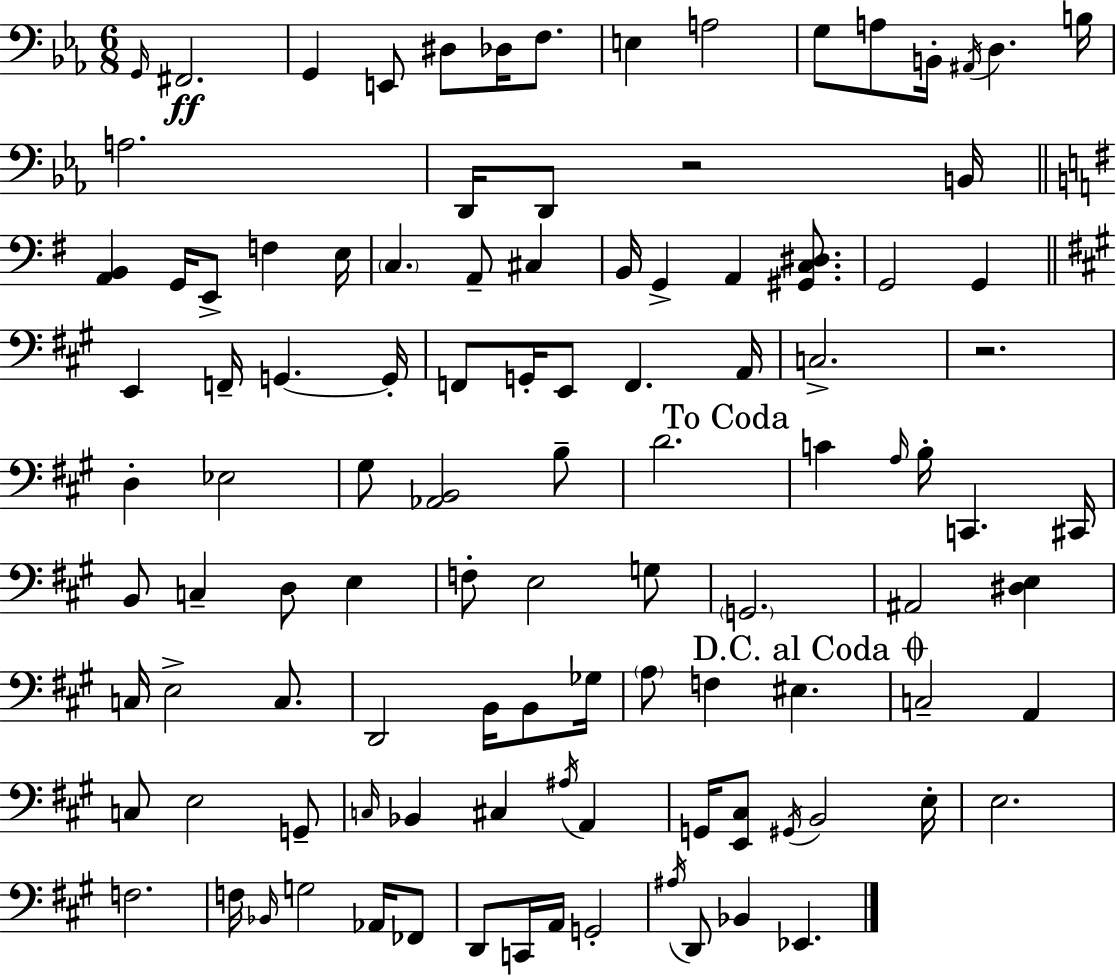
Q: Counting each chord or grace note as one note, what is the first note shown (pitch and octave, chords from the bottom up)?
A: G2